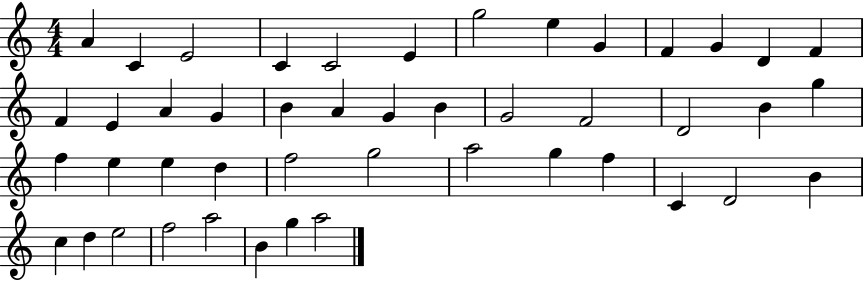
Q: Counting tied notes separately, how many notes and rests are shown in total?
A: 46